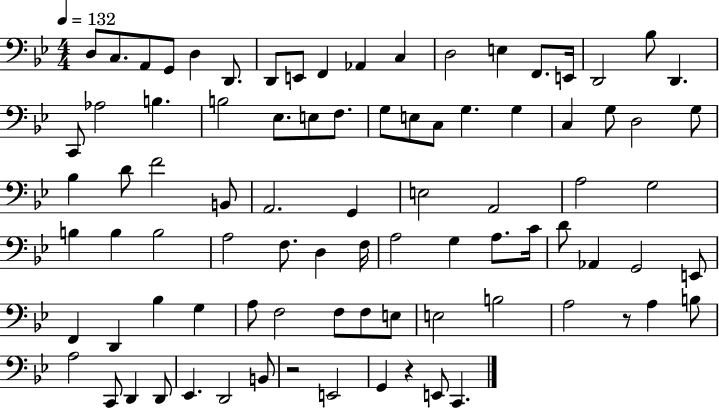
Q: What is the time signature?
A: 4/4